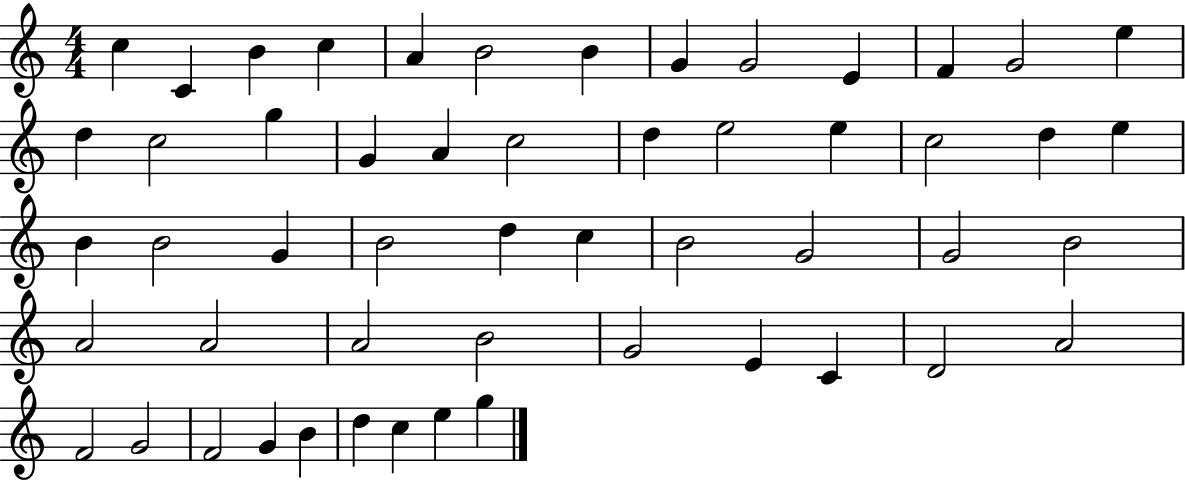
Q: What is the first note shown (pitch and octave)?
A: C5